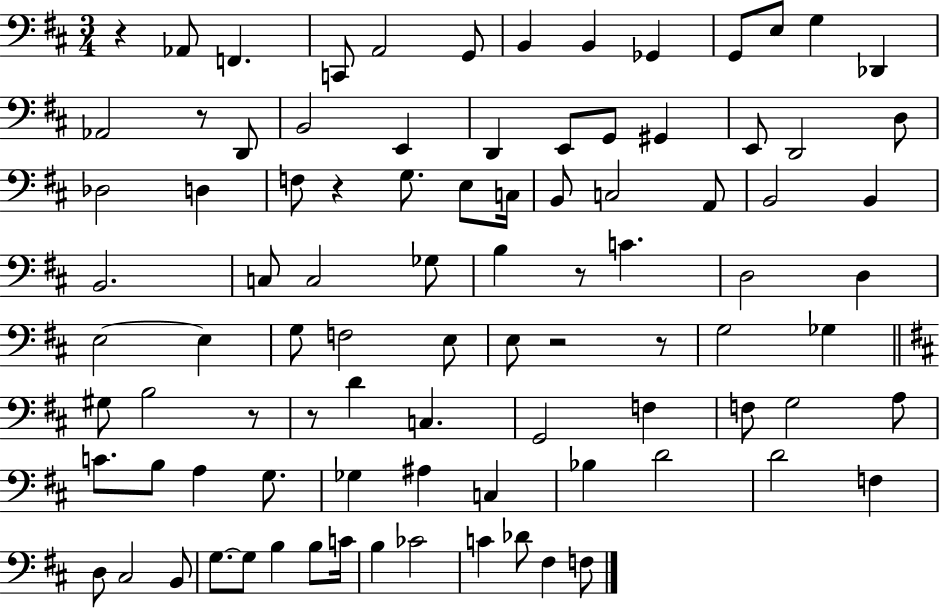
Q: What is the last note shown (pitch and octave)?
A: F3